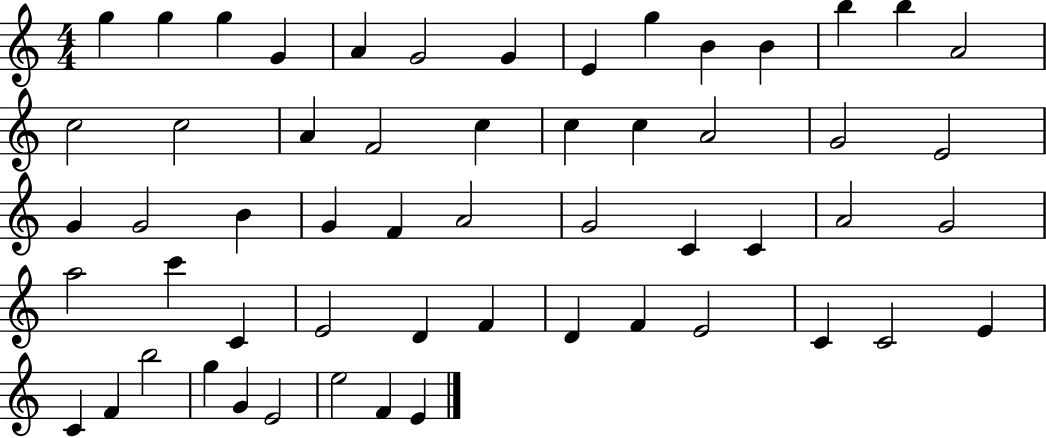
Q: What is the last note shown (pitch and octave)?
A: E4